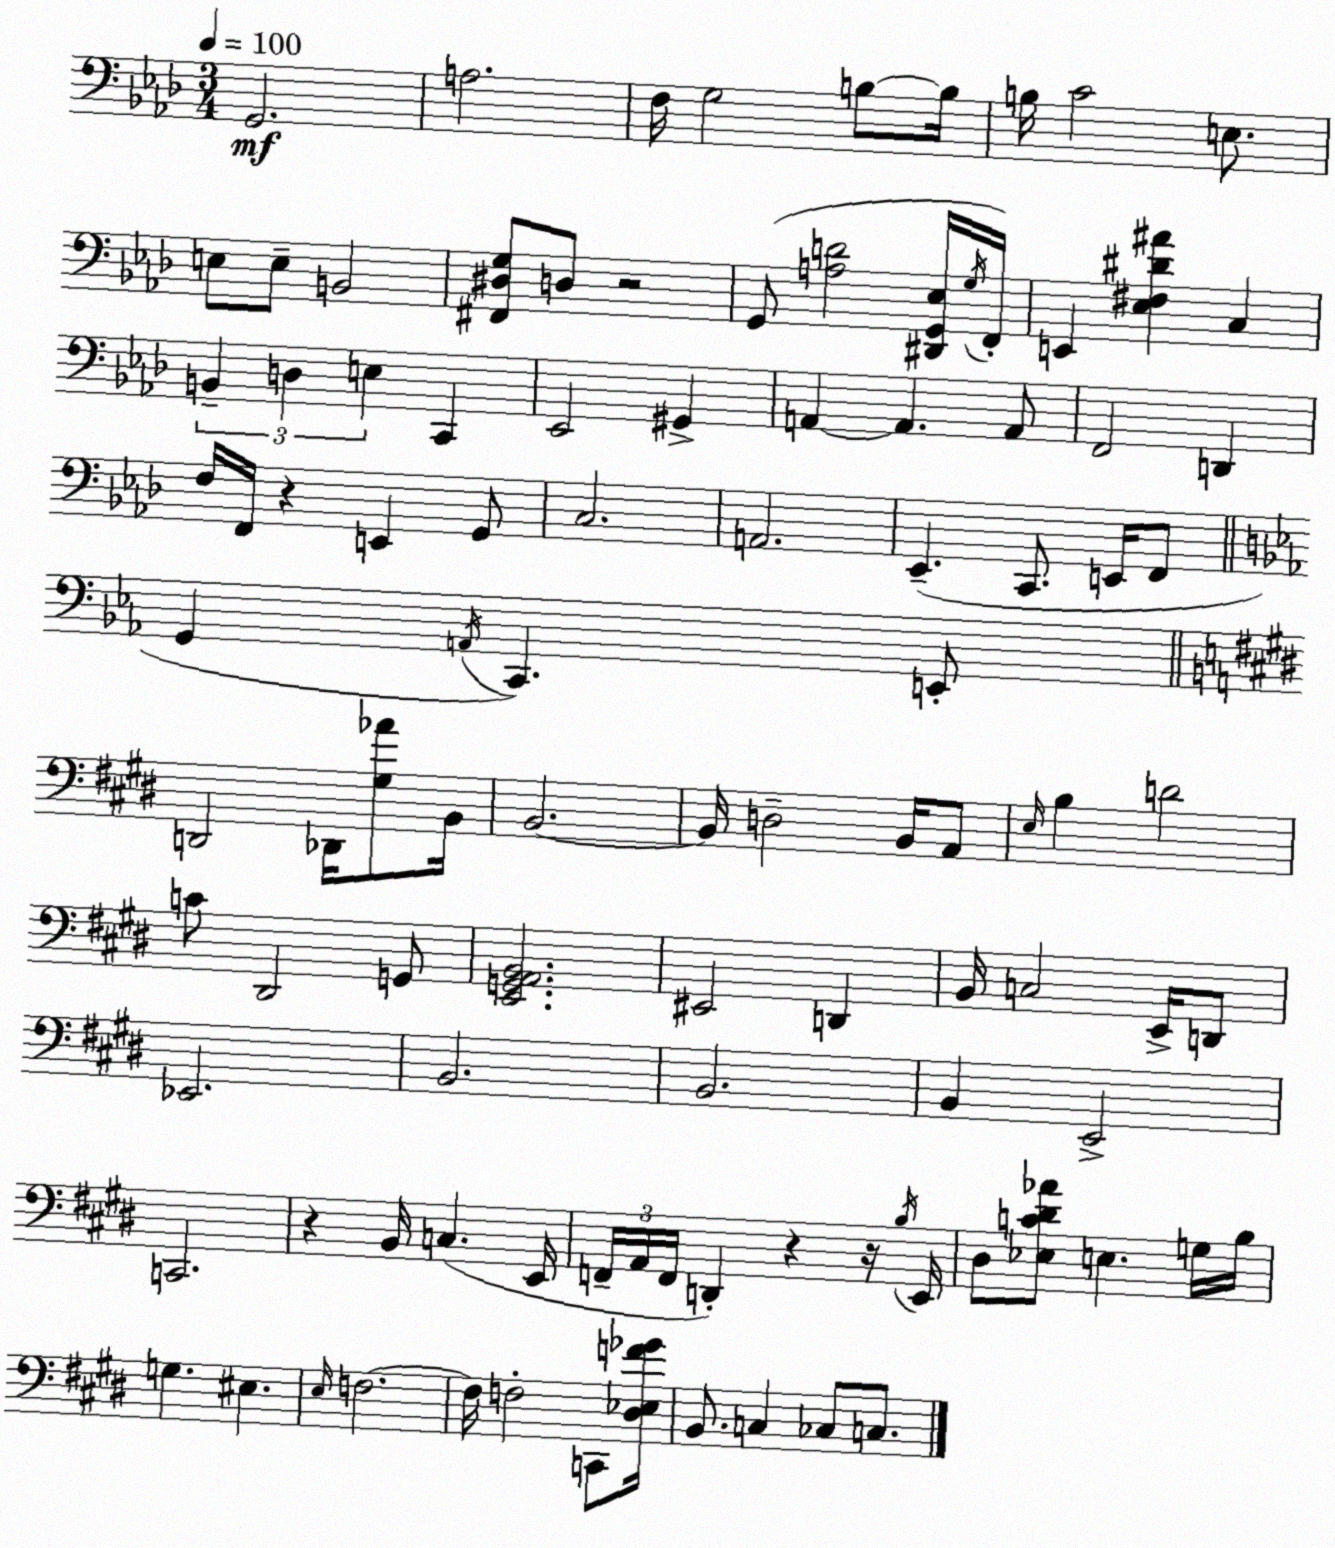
X:1
T:
M:3/4
L:1/8
Q:1/4=100
K:Ab clef=bass
!mf!G,,6 | =A,6 | F,/2 G,4 =B,- =B,/2 | =B,/2 C4 =E,3/2 |
=E, !tenuto!=E, =B,,4 | [^F,,^D,G,] =D, z4 | (G,, [=A,=D]4 [^D,,G,,E,]/2 {/G,/2} .F,,/2) | =E,,2 [_E,^F,^D^A]2 C,2 |
(3!tenuto!=B,,2 =D,2 =E,2 C,,2 | E,,4 !accent!^G,,2 | =A,,2- =A,,3 =A,, | F,,4 =D,,2 |
F,/2 F,,/2 z2 =E,,2 G,, | C,6 | =A,,6 | (!tenuto!E,,3 C,,3/2 =E,,/2 F,, ||
K:Eb clef=bass
G,,2 {/=A,,/2} C,,3) .=E,, ||
K:E clef=bass
=D,,4 _D,,/2 [G,_A] B,,/2 | B,,6- | B,,/2 !tenuto!=D,4 B,,/2 A,, | {E,/2} B,2 =D4 |
=C D,,4 =G,, | [E,,=G,,A,,B,,]6 | ^E,,4 =D,,2 | B,,/2 =C,4 !accent!E,,/2 =D,, |
_E,,6 | B,,6 | B,,6 | B,,2 !accent!E,,4 |
=C,,6 | z2 B,,/2 (=C,3 E,,/2 | (3!tenuto!=F,,/2 A,,/2 =F,,/2 .=D,,2) z2 z/2 {/B,/2} E,,/2 | D, [_E,=CD_A] =E,3 =G,/2 B,/2 |
=G,3 ^E,3 | {E,/2} =F,6- | =F,/2 .=F,4 =C,, [D,_E,=F_G]/2 | B,,3/2 =C,2 _C, =C,3/2 |]